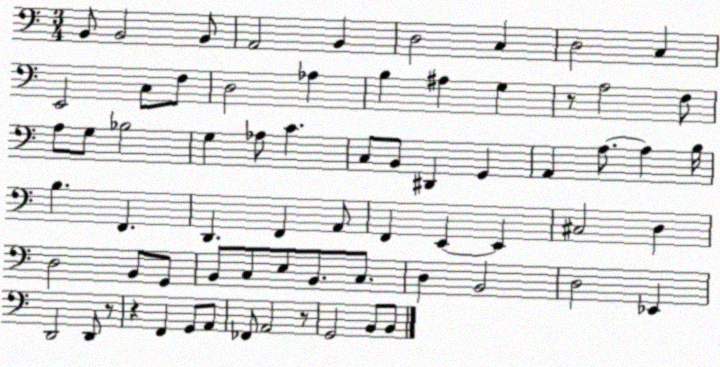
X:1
T:
M:3/4
L:1/8
K:C clef=bass
B,, B,,4 B,, | A,,4 B,,2 | D,4 C,2 | D,4 C,2 |
E,,4 C, F, | D,4 _A,2 | B,2 ^A,2 G,2 | z A,4 F, |
A, G, _B,4 | G,2 _A, C3 | C, B,, ^D,,2 G,,2 | A,,2 A,3/2- A,2 B,/2 |
B,3 F,,3 | D,,3 F,,2 A,, | F,,2 E,,2- E,,2 | ^C,4 D,2 |
D,4 B,, G,, | B,, C, E, B,,3/2 C,3/2 | D,2 B,,4 | D,4 _E,,2 |
D,,4 D,, z | z2 F,,2 G,, A,, | _F,, A,,4 z | G,,4 B,, B,, |]